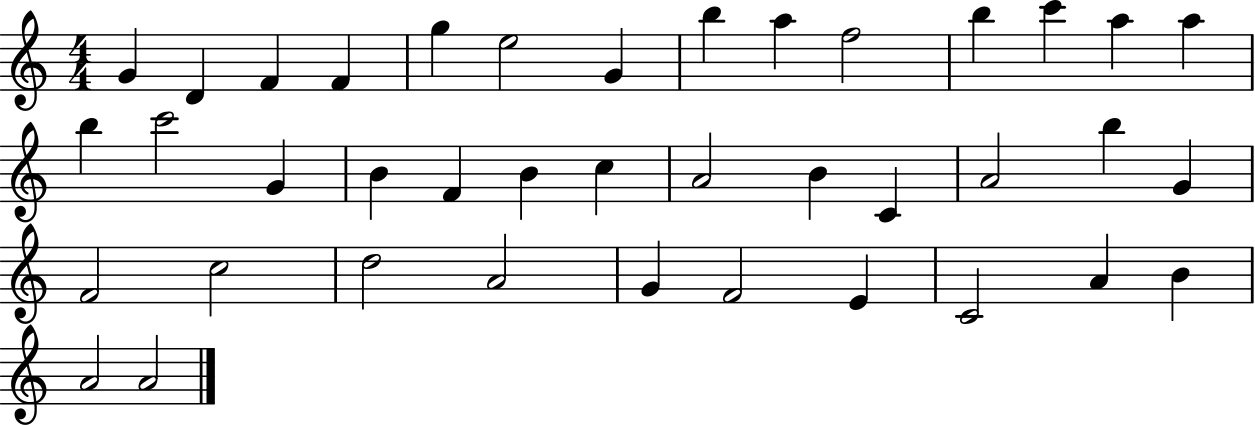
{
  \clef treble
  \numericTimeSignature
  \time 4/4
  \key c \major
  g'4 d'4 f'4 f'4 | g''4 e''2 g'4 | b''4 a''4 f''2 | b''4 c'''4 a''4 a''4 | \break b''4 c'''2 g'4 | b'4 f'4 b'4 c''4 | a'2 b'4 c'4 | a'2 b''4 g'4 | \break f'2 c''2 | d''2 a'2 | g'4 f'2 e'4 | c'2 a'4 b'4 | \break a'2 a'2 | \bar "|."
}